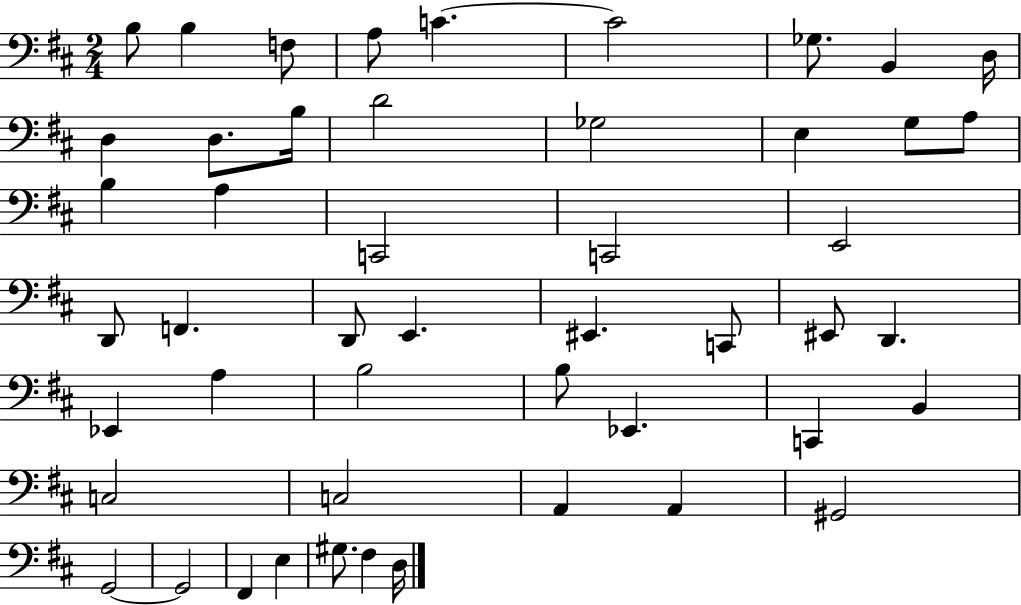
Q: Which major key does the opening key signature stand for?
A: D major